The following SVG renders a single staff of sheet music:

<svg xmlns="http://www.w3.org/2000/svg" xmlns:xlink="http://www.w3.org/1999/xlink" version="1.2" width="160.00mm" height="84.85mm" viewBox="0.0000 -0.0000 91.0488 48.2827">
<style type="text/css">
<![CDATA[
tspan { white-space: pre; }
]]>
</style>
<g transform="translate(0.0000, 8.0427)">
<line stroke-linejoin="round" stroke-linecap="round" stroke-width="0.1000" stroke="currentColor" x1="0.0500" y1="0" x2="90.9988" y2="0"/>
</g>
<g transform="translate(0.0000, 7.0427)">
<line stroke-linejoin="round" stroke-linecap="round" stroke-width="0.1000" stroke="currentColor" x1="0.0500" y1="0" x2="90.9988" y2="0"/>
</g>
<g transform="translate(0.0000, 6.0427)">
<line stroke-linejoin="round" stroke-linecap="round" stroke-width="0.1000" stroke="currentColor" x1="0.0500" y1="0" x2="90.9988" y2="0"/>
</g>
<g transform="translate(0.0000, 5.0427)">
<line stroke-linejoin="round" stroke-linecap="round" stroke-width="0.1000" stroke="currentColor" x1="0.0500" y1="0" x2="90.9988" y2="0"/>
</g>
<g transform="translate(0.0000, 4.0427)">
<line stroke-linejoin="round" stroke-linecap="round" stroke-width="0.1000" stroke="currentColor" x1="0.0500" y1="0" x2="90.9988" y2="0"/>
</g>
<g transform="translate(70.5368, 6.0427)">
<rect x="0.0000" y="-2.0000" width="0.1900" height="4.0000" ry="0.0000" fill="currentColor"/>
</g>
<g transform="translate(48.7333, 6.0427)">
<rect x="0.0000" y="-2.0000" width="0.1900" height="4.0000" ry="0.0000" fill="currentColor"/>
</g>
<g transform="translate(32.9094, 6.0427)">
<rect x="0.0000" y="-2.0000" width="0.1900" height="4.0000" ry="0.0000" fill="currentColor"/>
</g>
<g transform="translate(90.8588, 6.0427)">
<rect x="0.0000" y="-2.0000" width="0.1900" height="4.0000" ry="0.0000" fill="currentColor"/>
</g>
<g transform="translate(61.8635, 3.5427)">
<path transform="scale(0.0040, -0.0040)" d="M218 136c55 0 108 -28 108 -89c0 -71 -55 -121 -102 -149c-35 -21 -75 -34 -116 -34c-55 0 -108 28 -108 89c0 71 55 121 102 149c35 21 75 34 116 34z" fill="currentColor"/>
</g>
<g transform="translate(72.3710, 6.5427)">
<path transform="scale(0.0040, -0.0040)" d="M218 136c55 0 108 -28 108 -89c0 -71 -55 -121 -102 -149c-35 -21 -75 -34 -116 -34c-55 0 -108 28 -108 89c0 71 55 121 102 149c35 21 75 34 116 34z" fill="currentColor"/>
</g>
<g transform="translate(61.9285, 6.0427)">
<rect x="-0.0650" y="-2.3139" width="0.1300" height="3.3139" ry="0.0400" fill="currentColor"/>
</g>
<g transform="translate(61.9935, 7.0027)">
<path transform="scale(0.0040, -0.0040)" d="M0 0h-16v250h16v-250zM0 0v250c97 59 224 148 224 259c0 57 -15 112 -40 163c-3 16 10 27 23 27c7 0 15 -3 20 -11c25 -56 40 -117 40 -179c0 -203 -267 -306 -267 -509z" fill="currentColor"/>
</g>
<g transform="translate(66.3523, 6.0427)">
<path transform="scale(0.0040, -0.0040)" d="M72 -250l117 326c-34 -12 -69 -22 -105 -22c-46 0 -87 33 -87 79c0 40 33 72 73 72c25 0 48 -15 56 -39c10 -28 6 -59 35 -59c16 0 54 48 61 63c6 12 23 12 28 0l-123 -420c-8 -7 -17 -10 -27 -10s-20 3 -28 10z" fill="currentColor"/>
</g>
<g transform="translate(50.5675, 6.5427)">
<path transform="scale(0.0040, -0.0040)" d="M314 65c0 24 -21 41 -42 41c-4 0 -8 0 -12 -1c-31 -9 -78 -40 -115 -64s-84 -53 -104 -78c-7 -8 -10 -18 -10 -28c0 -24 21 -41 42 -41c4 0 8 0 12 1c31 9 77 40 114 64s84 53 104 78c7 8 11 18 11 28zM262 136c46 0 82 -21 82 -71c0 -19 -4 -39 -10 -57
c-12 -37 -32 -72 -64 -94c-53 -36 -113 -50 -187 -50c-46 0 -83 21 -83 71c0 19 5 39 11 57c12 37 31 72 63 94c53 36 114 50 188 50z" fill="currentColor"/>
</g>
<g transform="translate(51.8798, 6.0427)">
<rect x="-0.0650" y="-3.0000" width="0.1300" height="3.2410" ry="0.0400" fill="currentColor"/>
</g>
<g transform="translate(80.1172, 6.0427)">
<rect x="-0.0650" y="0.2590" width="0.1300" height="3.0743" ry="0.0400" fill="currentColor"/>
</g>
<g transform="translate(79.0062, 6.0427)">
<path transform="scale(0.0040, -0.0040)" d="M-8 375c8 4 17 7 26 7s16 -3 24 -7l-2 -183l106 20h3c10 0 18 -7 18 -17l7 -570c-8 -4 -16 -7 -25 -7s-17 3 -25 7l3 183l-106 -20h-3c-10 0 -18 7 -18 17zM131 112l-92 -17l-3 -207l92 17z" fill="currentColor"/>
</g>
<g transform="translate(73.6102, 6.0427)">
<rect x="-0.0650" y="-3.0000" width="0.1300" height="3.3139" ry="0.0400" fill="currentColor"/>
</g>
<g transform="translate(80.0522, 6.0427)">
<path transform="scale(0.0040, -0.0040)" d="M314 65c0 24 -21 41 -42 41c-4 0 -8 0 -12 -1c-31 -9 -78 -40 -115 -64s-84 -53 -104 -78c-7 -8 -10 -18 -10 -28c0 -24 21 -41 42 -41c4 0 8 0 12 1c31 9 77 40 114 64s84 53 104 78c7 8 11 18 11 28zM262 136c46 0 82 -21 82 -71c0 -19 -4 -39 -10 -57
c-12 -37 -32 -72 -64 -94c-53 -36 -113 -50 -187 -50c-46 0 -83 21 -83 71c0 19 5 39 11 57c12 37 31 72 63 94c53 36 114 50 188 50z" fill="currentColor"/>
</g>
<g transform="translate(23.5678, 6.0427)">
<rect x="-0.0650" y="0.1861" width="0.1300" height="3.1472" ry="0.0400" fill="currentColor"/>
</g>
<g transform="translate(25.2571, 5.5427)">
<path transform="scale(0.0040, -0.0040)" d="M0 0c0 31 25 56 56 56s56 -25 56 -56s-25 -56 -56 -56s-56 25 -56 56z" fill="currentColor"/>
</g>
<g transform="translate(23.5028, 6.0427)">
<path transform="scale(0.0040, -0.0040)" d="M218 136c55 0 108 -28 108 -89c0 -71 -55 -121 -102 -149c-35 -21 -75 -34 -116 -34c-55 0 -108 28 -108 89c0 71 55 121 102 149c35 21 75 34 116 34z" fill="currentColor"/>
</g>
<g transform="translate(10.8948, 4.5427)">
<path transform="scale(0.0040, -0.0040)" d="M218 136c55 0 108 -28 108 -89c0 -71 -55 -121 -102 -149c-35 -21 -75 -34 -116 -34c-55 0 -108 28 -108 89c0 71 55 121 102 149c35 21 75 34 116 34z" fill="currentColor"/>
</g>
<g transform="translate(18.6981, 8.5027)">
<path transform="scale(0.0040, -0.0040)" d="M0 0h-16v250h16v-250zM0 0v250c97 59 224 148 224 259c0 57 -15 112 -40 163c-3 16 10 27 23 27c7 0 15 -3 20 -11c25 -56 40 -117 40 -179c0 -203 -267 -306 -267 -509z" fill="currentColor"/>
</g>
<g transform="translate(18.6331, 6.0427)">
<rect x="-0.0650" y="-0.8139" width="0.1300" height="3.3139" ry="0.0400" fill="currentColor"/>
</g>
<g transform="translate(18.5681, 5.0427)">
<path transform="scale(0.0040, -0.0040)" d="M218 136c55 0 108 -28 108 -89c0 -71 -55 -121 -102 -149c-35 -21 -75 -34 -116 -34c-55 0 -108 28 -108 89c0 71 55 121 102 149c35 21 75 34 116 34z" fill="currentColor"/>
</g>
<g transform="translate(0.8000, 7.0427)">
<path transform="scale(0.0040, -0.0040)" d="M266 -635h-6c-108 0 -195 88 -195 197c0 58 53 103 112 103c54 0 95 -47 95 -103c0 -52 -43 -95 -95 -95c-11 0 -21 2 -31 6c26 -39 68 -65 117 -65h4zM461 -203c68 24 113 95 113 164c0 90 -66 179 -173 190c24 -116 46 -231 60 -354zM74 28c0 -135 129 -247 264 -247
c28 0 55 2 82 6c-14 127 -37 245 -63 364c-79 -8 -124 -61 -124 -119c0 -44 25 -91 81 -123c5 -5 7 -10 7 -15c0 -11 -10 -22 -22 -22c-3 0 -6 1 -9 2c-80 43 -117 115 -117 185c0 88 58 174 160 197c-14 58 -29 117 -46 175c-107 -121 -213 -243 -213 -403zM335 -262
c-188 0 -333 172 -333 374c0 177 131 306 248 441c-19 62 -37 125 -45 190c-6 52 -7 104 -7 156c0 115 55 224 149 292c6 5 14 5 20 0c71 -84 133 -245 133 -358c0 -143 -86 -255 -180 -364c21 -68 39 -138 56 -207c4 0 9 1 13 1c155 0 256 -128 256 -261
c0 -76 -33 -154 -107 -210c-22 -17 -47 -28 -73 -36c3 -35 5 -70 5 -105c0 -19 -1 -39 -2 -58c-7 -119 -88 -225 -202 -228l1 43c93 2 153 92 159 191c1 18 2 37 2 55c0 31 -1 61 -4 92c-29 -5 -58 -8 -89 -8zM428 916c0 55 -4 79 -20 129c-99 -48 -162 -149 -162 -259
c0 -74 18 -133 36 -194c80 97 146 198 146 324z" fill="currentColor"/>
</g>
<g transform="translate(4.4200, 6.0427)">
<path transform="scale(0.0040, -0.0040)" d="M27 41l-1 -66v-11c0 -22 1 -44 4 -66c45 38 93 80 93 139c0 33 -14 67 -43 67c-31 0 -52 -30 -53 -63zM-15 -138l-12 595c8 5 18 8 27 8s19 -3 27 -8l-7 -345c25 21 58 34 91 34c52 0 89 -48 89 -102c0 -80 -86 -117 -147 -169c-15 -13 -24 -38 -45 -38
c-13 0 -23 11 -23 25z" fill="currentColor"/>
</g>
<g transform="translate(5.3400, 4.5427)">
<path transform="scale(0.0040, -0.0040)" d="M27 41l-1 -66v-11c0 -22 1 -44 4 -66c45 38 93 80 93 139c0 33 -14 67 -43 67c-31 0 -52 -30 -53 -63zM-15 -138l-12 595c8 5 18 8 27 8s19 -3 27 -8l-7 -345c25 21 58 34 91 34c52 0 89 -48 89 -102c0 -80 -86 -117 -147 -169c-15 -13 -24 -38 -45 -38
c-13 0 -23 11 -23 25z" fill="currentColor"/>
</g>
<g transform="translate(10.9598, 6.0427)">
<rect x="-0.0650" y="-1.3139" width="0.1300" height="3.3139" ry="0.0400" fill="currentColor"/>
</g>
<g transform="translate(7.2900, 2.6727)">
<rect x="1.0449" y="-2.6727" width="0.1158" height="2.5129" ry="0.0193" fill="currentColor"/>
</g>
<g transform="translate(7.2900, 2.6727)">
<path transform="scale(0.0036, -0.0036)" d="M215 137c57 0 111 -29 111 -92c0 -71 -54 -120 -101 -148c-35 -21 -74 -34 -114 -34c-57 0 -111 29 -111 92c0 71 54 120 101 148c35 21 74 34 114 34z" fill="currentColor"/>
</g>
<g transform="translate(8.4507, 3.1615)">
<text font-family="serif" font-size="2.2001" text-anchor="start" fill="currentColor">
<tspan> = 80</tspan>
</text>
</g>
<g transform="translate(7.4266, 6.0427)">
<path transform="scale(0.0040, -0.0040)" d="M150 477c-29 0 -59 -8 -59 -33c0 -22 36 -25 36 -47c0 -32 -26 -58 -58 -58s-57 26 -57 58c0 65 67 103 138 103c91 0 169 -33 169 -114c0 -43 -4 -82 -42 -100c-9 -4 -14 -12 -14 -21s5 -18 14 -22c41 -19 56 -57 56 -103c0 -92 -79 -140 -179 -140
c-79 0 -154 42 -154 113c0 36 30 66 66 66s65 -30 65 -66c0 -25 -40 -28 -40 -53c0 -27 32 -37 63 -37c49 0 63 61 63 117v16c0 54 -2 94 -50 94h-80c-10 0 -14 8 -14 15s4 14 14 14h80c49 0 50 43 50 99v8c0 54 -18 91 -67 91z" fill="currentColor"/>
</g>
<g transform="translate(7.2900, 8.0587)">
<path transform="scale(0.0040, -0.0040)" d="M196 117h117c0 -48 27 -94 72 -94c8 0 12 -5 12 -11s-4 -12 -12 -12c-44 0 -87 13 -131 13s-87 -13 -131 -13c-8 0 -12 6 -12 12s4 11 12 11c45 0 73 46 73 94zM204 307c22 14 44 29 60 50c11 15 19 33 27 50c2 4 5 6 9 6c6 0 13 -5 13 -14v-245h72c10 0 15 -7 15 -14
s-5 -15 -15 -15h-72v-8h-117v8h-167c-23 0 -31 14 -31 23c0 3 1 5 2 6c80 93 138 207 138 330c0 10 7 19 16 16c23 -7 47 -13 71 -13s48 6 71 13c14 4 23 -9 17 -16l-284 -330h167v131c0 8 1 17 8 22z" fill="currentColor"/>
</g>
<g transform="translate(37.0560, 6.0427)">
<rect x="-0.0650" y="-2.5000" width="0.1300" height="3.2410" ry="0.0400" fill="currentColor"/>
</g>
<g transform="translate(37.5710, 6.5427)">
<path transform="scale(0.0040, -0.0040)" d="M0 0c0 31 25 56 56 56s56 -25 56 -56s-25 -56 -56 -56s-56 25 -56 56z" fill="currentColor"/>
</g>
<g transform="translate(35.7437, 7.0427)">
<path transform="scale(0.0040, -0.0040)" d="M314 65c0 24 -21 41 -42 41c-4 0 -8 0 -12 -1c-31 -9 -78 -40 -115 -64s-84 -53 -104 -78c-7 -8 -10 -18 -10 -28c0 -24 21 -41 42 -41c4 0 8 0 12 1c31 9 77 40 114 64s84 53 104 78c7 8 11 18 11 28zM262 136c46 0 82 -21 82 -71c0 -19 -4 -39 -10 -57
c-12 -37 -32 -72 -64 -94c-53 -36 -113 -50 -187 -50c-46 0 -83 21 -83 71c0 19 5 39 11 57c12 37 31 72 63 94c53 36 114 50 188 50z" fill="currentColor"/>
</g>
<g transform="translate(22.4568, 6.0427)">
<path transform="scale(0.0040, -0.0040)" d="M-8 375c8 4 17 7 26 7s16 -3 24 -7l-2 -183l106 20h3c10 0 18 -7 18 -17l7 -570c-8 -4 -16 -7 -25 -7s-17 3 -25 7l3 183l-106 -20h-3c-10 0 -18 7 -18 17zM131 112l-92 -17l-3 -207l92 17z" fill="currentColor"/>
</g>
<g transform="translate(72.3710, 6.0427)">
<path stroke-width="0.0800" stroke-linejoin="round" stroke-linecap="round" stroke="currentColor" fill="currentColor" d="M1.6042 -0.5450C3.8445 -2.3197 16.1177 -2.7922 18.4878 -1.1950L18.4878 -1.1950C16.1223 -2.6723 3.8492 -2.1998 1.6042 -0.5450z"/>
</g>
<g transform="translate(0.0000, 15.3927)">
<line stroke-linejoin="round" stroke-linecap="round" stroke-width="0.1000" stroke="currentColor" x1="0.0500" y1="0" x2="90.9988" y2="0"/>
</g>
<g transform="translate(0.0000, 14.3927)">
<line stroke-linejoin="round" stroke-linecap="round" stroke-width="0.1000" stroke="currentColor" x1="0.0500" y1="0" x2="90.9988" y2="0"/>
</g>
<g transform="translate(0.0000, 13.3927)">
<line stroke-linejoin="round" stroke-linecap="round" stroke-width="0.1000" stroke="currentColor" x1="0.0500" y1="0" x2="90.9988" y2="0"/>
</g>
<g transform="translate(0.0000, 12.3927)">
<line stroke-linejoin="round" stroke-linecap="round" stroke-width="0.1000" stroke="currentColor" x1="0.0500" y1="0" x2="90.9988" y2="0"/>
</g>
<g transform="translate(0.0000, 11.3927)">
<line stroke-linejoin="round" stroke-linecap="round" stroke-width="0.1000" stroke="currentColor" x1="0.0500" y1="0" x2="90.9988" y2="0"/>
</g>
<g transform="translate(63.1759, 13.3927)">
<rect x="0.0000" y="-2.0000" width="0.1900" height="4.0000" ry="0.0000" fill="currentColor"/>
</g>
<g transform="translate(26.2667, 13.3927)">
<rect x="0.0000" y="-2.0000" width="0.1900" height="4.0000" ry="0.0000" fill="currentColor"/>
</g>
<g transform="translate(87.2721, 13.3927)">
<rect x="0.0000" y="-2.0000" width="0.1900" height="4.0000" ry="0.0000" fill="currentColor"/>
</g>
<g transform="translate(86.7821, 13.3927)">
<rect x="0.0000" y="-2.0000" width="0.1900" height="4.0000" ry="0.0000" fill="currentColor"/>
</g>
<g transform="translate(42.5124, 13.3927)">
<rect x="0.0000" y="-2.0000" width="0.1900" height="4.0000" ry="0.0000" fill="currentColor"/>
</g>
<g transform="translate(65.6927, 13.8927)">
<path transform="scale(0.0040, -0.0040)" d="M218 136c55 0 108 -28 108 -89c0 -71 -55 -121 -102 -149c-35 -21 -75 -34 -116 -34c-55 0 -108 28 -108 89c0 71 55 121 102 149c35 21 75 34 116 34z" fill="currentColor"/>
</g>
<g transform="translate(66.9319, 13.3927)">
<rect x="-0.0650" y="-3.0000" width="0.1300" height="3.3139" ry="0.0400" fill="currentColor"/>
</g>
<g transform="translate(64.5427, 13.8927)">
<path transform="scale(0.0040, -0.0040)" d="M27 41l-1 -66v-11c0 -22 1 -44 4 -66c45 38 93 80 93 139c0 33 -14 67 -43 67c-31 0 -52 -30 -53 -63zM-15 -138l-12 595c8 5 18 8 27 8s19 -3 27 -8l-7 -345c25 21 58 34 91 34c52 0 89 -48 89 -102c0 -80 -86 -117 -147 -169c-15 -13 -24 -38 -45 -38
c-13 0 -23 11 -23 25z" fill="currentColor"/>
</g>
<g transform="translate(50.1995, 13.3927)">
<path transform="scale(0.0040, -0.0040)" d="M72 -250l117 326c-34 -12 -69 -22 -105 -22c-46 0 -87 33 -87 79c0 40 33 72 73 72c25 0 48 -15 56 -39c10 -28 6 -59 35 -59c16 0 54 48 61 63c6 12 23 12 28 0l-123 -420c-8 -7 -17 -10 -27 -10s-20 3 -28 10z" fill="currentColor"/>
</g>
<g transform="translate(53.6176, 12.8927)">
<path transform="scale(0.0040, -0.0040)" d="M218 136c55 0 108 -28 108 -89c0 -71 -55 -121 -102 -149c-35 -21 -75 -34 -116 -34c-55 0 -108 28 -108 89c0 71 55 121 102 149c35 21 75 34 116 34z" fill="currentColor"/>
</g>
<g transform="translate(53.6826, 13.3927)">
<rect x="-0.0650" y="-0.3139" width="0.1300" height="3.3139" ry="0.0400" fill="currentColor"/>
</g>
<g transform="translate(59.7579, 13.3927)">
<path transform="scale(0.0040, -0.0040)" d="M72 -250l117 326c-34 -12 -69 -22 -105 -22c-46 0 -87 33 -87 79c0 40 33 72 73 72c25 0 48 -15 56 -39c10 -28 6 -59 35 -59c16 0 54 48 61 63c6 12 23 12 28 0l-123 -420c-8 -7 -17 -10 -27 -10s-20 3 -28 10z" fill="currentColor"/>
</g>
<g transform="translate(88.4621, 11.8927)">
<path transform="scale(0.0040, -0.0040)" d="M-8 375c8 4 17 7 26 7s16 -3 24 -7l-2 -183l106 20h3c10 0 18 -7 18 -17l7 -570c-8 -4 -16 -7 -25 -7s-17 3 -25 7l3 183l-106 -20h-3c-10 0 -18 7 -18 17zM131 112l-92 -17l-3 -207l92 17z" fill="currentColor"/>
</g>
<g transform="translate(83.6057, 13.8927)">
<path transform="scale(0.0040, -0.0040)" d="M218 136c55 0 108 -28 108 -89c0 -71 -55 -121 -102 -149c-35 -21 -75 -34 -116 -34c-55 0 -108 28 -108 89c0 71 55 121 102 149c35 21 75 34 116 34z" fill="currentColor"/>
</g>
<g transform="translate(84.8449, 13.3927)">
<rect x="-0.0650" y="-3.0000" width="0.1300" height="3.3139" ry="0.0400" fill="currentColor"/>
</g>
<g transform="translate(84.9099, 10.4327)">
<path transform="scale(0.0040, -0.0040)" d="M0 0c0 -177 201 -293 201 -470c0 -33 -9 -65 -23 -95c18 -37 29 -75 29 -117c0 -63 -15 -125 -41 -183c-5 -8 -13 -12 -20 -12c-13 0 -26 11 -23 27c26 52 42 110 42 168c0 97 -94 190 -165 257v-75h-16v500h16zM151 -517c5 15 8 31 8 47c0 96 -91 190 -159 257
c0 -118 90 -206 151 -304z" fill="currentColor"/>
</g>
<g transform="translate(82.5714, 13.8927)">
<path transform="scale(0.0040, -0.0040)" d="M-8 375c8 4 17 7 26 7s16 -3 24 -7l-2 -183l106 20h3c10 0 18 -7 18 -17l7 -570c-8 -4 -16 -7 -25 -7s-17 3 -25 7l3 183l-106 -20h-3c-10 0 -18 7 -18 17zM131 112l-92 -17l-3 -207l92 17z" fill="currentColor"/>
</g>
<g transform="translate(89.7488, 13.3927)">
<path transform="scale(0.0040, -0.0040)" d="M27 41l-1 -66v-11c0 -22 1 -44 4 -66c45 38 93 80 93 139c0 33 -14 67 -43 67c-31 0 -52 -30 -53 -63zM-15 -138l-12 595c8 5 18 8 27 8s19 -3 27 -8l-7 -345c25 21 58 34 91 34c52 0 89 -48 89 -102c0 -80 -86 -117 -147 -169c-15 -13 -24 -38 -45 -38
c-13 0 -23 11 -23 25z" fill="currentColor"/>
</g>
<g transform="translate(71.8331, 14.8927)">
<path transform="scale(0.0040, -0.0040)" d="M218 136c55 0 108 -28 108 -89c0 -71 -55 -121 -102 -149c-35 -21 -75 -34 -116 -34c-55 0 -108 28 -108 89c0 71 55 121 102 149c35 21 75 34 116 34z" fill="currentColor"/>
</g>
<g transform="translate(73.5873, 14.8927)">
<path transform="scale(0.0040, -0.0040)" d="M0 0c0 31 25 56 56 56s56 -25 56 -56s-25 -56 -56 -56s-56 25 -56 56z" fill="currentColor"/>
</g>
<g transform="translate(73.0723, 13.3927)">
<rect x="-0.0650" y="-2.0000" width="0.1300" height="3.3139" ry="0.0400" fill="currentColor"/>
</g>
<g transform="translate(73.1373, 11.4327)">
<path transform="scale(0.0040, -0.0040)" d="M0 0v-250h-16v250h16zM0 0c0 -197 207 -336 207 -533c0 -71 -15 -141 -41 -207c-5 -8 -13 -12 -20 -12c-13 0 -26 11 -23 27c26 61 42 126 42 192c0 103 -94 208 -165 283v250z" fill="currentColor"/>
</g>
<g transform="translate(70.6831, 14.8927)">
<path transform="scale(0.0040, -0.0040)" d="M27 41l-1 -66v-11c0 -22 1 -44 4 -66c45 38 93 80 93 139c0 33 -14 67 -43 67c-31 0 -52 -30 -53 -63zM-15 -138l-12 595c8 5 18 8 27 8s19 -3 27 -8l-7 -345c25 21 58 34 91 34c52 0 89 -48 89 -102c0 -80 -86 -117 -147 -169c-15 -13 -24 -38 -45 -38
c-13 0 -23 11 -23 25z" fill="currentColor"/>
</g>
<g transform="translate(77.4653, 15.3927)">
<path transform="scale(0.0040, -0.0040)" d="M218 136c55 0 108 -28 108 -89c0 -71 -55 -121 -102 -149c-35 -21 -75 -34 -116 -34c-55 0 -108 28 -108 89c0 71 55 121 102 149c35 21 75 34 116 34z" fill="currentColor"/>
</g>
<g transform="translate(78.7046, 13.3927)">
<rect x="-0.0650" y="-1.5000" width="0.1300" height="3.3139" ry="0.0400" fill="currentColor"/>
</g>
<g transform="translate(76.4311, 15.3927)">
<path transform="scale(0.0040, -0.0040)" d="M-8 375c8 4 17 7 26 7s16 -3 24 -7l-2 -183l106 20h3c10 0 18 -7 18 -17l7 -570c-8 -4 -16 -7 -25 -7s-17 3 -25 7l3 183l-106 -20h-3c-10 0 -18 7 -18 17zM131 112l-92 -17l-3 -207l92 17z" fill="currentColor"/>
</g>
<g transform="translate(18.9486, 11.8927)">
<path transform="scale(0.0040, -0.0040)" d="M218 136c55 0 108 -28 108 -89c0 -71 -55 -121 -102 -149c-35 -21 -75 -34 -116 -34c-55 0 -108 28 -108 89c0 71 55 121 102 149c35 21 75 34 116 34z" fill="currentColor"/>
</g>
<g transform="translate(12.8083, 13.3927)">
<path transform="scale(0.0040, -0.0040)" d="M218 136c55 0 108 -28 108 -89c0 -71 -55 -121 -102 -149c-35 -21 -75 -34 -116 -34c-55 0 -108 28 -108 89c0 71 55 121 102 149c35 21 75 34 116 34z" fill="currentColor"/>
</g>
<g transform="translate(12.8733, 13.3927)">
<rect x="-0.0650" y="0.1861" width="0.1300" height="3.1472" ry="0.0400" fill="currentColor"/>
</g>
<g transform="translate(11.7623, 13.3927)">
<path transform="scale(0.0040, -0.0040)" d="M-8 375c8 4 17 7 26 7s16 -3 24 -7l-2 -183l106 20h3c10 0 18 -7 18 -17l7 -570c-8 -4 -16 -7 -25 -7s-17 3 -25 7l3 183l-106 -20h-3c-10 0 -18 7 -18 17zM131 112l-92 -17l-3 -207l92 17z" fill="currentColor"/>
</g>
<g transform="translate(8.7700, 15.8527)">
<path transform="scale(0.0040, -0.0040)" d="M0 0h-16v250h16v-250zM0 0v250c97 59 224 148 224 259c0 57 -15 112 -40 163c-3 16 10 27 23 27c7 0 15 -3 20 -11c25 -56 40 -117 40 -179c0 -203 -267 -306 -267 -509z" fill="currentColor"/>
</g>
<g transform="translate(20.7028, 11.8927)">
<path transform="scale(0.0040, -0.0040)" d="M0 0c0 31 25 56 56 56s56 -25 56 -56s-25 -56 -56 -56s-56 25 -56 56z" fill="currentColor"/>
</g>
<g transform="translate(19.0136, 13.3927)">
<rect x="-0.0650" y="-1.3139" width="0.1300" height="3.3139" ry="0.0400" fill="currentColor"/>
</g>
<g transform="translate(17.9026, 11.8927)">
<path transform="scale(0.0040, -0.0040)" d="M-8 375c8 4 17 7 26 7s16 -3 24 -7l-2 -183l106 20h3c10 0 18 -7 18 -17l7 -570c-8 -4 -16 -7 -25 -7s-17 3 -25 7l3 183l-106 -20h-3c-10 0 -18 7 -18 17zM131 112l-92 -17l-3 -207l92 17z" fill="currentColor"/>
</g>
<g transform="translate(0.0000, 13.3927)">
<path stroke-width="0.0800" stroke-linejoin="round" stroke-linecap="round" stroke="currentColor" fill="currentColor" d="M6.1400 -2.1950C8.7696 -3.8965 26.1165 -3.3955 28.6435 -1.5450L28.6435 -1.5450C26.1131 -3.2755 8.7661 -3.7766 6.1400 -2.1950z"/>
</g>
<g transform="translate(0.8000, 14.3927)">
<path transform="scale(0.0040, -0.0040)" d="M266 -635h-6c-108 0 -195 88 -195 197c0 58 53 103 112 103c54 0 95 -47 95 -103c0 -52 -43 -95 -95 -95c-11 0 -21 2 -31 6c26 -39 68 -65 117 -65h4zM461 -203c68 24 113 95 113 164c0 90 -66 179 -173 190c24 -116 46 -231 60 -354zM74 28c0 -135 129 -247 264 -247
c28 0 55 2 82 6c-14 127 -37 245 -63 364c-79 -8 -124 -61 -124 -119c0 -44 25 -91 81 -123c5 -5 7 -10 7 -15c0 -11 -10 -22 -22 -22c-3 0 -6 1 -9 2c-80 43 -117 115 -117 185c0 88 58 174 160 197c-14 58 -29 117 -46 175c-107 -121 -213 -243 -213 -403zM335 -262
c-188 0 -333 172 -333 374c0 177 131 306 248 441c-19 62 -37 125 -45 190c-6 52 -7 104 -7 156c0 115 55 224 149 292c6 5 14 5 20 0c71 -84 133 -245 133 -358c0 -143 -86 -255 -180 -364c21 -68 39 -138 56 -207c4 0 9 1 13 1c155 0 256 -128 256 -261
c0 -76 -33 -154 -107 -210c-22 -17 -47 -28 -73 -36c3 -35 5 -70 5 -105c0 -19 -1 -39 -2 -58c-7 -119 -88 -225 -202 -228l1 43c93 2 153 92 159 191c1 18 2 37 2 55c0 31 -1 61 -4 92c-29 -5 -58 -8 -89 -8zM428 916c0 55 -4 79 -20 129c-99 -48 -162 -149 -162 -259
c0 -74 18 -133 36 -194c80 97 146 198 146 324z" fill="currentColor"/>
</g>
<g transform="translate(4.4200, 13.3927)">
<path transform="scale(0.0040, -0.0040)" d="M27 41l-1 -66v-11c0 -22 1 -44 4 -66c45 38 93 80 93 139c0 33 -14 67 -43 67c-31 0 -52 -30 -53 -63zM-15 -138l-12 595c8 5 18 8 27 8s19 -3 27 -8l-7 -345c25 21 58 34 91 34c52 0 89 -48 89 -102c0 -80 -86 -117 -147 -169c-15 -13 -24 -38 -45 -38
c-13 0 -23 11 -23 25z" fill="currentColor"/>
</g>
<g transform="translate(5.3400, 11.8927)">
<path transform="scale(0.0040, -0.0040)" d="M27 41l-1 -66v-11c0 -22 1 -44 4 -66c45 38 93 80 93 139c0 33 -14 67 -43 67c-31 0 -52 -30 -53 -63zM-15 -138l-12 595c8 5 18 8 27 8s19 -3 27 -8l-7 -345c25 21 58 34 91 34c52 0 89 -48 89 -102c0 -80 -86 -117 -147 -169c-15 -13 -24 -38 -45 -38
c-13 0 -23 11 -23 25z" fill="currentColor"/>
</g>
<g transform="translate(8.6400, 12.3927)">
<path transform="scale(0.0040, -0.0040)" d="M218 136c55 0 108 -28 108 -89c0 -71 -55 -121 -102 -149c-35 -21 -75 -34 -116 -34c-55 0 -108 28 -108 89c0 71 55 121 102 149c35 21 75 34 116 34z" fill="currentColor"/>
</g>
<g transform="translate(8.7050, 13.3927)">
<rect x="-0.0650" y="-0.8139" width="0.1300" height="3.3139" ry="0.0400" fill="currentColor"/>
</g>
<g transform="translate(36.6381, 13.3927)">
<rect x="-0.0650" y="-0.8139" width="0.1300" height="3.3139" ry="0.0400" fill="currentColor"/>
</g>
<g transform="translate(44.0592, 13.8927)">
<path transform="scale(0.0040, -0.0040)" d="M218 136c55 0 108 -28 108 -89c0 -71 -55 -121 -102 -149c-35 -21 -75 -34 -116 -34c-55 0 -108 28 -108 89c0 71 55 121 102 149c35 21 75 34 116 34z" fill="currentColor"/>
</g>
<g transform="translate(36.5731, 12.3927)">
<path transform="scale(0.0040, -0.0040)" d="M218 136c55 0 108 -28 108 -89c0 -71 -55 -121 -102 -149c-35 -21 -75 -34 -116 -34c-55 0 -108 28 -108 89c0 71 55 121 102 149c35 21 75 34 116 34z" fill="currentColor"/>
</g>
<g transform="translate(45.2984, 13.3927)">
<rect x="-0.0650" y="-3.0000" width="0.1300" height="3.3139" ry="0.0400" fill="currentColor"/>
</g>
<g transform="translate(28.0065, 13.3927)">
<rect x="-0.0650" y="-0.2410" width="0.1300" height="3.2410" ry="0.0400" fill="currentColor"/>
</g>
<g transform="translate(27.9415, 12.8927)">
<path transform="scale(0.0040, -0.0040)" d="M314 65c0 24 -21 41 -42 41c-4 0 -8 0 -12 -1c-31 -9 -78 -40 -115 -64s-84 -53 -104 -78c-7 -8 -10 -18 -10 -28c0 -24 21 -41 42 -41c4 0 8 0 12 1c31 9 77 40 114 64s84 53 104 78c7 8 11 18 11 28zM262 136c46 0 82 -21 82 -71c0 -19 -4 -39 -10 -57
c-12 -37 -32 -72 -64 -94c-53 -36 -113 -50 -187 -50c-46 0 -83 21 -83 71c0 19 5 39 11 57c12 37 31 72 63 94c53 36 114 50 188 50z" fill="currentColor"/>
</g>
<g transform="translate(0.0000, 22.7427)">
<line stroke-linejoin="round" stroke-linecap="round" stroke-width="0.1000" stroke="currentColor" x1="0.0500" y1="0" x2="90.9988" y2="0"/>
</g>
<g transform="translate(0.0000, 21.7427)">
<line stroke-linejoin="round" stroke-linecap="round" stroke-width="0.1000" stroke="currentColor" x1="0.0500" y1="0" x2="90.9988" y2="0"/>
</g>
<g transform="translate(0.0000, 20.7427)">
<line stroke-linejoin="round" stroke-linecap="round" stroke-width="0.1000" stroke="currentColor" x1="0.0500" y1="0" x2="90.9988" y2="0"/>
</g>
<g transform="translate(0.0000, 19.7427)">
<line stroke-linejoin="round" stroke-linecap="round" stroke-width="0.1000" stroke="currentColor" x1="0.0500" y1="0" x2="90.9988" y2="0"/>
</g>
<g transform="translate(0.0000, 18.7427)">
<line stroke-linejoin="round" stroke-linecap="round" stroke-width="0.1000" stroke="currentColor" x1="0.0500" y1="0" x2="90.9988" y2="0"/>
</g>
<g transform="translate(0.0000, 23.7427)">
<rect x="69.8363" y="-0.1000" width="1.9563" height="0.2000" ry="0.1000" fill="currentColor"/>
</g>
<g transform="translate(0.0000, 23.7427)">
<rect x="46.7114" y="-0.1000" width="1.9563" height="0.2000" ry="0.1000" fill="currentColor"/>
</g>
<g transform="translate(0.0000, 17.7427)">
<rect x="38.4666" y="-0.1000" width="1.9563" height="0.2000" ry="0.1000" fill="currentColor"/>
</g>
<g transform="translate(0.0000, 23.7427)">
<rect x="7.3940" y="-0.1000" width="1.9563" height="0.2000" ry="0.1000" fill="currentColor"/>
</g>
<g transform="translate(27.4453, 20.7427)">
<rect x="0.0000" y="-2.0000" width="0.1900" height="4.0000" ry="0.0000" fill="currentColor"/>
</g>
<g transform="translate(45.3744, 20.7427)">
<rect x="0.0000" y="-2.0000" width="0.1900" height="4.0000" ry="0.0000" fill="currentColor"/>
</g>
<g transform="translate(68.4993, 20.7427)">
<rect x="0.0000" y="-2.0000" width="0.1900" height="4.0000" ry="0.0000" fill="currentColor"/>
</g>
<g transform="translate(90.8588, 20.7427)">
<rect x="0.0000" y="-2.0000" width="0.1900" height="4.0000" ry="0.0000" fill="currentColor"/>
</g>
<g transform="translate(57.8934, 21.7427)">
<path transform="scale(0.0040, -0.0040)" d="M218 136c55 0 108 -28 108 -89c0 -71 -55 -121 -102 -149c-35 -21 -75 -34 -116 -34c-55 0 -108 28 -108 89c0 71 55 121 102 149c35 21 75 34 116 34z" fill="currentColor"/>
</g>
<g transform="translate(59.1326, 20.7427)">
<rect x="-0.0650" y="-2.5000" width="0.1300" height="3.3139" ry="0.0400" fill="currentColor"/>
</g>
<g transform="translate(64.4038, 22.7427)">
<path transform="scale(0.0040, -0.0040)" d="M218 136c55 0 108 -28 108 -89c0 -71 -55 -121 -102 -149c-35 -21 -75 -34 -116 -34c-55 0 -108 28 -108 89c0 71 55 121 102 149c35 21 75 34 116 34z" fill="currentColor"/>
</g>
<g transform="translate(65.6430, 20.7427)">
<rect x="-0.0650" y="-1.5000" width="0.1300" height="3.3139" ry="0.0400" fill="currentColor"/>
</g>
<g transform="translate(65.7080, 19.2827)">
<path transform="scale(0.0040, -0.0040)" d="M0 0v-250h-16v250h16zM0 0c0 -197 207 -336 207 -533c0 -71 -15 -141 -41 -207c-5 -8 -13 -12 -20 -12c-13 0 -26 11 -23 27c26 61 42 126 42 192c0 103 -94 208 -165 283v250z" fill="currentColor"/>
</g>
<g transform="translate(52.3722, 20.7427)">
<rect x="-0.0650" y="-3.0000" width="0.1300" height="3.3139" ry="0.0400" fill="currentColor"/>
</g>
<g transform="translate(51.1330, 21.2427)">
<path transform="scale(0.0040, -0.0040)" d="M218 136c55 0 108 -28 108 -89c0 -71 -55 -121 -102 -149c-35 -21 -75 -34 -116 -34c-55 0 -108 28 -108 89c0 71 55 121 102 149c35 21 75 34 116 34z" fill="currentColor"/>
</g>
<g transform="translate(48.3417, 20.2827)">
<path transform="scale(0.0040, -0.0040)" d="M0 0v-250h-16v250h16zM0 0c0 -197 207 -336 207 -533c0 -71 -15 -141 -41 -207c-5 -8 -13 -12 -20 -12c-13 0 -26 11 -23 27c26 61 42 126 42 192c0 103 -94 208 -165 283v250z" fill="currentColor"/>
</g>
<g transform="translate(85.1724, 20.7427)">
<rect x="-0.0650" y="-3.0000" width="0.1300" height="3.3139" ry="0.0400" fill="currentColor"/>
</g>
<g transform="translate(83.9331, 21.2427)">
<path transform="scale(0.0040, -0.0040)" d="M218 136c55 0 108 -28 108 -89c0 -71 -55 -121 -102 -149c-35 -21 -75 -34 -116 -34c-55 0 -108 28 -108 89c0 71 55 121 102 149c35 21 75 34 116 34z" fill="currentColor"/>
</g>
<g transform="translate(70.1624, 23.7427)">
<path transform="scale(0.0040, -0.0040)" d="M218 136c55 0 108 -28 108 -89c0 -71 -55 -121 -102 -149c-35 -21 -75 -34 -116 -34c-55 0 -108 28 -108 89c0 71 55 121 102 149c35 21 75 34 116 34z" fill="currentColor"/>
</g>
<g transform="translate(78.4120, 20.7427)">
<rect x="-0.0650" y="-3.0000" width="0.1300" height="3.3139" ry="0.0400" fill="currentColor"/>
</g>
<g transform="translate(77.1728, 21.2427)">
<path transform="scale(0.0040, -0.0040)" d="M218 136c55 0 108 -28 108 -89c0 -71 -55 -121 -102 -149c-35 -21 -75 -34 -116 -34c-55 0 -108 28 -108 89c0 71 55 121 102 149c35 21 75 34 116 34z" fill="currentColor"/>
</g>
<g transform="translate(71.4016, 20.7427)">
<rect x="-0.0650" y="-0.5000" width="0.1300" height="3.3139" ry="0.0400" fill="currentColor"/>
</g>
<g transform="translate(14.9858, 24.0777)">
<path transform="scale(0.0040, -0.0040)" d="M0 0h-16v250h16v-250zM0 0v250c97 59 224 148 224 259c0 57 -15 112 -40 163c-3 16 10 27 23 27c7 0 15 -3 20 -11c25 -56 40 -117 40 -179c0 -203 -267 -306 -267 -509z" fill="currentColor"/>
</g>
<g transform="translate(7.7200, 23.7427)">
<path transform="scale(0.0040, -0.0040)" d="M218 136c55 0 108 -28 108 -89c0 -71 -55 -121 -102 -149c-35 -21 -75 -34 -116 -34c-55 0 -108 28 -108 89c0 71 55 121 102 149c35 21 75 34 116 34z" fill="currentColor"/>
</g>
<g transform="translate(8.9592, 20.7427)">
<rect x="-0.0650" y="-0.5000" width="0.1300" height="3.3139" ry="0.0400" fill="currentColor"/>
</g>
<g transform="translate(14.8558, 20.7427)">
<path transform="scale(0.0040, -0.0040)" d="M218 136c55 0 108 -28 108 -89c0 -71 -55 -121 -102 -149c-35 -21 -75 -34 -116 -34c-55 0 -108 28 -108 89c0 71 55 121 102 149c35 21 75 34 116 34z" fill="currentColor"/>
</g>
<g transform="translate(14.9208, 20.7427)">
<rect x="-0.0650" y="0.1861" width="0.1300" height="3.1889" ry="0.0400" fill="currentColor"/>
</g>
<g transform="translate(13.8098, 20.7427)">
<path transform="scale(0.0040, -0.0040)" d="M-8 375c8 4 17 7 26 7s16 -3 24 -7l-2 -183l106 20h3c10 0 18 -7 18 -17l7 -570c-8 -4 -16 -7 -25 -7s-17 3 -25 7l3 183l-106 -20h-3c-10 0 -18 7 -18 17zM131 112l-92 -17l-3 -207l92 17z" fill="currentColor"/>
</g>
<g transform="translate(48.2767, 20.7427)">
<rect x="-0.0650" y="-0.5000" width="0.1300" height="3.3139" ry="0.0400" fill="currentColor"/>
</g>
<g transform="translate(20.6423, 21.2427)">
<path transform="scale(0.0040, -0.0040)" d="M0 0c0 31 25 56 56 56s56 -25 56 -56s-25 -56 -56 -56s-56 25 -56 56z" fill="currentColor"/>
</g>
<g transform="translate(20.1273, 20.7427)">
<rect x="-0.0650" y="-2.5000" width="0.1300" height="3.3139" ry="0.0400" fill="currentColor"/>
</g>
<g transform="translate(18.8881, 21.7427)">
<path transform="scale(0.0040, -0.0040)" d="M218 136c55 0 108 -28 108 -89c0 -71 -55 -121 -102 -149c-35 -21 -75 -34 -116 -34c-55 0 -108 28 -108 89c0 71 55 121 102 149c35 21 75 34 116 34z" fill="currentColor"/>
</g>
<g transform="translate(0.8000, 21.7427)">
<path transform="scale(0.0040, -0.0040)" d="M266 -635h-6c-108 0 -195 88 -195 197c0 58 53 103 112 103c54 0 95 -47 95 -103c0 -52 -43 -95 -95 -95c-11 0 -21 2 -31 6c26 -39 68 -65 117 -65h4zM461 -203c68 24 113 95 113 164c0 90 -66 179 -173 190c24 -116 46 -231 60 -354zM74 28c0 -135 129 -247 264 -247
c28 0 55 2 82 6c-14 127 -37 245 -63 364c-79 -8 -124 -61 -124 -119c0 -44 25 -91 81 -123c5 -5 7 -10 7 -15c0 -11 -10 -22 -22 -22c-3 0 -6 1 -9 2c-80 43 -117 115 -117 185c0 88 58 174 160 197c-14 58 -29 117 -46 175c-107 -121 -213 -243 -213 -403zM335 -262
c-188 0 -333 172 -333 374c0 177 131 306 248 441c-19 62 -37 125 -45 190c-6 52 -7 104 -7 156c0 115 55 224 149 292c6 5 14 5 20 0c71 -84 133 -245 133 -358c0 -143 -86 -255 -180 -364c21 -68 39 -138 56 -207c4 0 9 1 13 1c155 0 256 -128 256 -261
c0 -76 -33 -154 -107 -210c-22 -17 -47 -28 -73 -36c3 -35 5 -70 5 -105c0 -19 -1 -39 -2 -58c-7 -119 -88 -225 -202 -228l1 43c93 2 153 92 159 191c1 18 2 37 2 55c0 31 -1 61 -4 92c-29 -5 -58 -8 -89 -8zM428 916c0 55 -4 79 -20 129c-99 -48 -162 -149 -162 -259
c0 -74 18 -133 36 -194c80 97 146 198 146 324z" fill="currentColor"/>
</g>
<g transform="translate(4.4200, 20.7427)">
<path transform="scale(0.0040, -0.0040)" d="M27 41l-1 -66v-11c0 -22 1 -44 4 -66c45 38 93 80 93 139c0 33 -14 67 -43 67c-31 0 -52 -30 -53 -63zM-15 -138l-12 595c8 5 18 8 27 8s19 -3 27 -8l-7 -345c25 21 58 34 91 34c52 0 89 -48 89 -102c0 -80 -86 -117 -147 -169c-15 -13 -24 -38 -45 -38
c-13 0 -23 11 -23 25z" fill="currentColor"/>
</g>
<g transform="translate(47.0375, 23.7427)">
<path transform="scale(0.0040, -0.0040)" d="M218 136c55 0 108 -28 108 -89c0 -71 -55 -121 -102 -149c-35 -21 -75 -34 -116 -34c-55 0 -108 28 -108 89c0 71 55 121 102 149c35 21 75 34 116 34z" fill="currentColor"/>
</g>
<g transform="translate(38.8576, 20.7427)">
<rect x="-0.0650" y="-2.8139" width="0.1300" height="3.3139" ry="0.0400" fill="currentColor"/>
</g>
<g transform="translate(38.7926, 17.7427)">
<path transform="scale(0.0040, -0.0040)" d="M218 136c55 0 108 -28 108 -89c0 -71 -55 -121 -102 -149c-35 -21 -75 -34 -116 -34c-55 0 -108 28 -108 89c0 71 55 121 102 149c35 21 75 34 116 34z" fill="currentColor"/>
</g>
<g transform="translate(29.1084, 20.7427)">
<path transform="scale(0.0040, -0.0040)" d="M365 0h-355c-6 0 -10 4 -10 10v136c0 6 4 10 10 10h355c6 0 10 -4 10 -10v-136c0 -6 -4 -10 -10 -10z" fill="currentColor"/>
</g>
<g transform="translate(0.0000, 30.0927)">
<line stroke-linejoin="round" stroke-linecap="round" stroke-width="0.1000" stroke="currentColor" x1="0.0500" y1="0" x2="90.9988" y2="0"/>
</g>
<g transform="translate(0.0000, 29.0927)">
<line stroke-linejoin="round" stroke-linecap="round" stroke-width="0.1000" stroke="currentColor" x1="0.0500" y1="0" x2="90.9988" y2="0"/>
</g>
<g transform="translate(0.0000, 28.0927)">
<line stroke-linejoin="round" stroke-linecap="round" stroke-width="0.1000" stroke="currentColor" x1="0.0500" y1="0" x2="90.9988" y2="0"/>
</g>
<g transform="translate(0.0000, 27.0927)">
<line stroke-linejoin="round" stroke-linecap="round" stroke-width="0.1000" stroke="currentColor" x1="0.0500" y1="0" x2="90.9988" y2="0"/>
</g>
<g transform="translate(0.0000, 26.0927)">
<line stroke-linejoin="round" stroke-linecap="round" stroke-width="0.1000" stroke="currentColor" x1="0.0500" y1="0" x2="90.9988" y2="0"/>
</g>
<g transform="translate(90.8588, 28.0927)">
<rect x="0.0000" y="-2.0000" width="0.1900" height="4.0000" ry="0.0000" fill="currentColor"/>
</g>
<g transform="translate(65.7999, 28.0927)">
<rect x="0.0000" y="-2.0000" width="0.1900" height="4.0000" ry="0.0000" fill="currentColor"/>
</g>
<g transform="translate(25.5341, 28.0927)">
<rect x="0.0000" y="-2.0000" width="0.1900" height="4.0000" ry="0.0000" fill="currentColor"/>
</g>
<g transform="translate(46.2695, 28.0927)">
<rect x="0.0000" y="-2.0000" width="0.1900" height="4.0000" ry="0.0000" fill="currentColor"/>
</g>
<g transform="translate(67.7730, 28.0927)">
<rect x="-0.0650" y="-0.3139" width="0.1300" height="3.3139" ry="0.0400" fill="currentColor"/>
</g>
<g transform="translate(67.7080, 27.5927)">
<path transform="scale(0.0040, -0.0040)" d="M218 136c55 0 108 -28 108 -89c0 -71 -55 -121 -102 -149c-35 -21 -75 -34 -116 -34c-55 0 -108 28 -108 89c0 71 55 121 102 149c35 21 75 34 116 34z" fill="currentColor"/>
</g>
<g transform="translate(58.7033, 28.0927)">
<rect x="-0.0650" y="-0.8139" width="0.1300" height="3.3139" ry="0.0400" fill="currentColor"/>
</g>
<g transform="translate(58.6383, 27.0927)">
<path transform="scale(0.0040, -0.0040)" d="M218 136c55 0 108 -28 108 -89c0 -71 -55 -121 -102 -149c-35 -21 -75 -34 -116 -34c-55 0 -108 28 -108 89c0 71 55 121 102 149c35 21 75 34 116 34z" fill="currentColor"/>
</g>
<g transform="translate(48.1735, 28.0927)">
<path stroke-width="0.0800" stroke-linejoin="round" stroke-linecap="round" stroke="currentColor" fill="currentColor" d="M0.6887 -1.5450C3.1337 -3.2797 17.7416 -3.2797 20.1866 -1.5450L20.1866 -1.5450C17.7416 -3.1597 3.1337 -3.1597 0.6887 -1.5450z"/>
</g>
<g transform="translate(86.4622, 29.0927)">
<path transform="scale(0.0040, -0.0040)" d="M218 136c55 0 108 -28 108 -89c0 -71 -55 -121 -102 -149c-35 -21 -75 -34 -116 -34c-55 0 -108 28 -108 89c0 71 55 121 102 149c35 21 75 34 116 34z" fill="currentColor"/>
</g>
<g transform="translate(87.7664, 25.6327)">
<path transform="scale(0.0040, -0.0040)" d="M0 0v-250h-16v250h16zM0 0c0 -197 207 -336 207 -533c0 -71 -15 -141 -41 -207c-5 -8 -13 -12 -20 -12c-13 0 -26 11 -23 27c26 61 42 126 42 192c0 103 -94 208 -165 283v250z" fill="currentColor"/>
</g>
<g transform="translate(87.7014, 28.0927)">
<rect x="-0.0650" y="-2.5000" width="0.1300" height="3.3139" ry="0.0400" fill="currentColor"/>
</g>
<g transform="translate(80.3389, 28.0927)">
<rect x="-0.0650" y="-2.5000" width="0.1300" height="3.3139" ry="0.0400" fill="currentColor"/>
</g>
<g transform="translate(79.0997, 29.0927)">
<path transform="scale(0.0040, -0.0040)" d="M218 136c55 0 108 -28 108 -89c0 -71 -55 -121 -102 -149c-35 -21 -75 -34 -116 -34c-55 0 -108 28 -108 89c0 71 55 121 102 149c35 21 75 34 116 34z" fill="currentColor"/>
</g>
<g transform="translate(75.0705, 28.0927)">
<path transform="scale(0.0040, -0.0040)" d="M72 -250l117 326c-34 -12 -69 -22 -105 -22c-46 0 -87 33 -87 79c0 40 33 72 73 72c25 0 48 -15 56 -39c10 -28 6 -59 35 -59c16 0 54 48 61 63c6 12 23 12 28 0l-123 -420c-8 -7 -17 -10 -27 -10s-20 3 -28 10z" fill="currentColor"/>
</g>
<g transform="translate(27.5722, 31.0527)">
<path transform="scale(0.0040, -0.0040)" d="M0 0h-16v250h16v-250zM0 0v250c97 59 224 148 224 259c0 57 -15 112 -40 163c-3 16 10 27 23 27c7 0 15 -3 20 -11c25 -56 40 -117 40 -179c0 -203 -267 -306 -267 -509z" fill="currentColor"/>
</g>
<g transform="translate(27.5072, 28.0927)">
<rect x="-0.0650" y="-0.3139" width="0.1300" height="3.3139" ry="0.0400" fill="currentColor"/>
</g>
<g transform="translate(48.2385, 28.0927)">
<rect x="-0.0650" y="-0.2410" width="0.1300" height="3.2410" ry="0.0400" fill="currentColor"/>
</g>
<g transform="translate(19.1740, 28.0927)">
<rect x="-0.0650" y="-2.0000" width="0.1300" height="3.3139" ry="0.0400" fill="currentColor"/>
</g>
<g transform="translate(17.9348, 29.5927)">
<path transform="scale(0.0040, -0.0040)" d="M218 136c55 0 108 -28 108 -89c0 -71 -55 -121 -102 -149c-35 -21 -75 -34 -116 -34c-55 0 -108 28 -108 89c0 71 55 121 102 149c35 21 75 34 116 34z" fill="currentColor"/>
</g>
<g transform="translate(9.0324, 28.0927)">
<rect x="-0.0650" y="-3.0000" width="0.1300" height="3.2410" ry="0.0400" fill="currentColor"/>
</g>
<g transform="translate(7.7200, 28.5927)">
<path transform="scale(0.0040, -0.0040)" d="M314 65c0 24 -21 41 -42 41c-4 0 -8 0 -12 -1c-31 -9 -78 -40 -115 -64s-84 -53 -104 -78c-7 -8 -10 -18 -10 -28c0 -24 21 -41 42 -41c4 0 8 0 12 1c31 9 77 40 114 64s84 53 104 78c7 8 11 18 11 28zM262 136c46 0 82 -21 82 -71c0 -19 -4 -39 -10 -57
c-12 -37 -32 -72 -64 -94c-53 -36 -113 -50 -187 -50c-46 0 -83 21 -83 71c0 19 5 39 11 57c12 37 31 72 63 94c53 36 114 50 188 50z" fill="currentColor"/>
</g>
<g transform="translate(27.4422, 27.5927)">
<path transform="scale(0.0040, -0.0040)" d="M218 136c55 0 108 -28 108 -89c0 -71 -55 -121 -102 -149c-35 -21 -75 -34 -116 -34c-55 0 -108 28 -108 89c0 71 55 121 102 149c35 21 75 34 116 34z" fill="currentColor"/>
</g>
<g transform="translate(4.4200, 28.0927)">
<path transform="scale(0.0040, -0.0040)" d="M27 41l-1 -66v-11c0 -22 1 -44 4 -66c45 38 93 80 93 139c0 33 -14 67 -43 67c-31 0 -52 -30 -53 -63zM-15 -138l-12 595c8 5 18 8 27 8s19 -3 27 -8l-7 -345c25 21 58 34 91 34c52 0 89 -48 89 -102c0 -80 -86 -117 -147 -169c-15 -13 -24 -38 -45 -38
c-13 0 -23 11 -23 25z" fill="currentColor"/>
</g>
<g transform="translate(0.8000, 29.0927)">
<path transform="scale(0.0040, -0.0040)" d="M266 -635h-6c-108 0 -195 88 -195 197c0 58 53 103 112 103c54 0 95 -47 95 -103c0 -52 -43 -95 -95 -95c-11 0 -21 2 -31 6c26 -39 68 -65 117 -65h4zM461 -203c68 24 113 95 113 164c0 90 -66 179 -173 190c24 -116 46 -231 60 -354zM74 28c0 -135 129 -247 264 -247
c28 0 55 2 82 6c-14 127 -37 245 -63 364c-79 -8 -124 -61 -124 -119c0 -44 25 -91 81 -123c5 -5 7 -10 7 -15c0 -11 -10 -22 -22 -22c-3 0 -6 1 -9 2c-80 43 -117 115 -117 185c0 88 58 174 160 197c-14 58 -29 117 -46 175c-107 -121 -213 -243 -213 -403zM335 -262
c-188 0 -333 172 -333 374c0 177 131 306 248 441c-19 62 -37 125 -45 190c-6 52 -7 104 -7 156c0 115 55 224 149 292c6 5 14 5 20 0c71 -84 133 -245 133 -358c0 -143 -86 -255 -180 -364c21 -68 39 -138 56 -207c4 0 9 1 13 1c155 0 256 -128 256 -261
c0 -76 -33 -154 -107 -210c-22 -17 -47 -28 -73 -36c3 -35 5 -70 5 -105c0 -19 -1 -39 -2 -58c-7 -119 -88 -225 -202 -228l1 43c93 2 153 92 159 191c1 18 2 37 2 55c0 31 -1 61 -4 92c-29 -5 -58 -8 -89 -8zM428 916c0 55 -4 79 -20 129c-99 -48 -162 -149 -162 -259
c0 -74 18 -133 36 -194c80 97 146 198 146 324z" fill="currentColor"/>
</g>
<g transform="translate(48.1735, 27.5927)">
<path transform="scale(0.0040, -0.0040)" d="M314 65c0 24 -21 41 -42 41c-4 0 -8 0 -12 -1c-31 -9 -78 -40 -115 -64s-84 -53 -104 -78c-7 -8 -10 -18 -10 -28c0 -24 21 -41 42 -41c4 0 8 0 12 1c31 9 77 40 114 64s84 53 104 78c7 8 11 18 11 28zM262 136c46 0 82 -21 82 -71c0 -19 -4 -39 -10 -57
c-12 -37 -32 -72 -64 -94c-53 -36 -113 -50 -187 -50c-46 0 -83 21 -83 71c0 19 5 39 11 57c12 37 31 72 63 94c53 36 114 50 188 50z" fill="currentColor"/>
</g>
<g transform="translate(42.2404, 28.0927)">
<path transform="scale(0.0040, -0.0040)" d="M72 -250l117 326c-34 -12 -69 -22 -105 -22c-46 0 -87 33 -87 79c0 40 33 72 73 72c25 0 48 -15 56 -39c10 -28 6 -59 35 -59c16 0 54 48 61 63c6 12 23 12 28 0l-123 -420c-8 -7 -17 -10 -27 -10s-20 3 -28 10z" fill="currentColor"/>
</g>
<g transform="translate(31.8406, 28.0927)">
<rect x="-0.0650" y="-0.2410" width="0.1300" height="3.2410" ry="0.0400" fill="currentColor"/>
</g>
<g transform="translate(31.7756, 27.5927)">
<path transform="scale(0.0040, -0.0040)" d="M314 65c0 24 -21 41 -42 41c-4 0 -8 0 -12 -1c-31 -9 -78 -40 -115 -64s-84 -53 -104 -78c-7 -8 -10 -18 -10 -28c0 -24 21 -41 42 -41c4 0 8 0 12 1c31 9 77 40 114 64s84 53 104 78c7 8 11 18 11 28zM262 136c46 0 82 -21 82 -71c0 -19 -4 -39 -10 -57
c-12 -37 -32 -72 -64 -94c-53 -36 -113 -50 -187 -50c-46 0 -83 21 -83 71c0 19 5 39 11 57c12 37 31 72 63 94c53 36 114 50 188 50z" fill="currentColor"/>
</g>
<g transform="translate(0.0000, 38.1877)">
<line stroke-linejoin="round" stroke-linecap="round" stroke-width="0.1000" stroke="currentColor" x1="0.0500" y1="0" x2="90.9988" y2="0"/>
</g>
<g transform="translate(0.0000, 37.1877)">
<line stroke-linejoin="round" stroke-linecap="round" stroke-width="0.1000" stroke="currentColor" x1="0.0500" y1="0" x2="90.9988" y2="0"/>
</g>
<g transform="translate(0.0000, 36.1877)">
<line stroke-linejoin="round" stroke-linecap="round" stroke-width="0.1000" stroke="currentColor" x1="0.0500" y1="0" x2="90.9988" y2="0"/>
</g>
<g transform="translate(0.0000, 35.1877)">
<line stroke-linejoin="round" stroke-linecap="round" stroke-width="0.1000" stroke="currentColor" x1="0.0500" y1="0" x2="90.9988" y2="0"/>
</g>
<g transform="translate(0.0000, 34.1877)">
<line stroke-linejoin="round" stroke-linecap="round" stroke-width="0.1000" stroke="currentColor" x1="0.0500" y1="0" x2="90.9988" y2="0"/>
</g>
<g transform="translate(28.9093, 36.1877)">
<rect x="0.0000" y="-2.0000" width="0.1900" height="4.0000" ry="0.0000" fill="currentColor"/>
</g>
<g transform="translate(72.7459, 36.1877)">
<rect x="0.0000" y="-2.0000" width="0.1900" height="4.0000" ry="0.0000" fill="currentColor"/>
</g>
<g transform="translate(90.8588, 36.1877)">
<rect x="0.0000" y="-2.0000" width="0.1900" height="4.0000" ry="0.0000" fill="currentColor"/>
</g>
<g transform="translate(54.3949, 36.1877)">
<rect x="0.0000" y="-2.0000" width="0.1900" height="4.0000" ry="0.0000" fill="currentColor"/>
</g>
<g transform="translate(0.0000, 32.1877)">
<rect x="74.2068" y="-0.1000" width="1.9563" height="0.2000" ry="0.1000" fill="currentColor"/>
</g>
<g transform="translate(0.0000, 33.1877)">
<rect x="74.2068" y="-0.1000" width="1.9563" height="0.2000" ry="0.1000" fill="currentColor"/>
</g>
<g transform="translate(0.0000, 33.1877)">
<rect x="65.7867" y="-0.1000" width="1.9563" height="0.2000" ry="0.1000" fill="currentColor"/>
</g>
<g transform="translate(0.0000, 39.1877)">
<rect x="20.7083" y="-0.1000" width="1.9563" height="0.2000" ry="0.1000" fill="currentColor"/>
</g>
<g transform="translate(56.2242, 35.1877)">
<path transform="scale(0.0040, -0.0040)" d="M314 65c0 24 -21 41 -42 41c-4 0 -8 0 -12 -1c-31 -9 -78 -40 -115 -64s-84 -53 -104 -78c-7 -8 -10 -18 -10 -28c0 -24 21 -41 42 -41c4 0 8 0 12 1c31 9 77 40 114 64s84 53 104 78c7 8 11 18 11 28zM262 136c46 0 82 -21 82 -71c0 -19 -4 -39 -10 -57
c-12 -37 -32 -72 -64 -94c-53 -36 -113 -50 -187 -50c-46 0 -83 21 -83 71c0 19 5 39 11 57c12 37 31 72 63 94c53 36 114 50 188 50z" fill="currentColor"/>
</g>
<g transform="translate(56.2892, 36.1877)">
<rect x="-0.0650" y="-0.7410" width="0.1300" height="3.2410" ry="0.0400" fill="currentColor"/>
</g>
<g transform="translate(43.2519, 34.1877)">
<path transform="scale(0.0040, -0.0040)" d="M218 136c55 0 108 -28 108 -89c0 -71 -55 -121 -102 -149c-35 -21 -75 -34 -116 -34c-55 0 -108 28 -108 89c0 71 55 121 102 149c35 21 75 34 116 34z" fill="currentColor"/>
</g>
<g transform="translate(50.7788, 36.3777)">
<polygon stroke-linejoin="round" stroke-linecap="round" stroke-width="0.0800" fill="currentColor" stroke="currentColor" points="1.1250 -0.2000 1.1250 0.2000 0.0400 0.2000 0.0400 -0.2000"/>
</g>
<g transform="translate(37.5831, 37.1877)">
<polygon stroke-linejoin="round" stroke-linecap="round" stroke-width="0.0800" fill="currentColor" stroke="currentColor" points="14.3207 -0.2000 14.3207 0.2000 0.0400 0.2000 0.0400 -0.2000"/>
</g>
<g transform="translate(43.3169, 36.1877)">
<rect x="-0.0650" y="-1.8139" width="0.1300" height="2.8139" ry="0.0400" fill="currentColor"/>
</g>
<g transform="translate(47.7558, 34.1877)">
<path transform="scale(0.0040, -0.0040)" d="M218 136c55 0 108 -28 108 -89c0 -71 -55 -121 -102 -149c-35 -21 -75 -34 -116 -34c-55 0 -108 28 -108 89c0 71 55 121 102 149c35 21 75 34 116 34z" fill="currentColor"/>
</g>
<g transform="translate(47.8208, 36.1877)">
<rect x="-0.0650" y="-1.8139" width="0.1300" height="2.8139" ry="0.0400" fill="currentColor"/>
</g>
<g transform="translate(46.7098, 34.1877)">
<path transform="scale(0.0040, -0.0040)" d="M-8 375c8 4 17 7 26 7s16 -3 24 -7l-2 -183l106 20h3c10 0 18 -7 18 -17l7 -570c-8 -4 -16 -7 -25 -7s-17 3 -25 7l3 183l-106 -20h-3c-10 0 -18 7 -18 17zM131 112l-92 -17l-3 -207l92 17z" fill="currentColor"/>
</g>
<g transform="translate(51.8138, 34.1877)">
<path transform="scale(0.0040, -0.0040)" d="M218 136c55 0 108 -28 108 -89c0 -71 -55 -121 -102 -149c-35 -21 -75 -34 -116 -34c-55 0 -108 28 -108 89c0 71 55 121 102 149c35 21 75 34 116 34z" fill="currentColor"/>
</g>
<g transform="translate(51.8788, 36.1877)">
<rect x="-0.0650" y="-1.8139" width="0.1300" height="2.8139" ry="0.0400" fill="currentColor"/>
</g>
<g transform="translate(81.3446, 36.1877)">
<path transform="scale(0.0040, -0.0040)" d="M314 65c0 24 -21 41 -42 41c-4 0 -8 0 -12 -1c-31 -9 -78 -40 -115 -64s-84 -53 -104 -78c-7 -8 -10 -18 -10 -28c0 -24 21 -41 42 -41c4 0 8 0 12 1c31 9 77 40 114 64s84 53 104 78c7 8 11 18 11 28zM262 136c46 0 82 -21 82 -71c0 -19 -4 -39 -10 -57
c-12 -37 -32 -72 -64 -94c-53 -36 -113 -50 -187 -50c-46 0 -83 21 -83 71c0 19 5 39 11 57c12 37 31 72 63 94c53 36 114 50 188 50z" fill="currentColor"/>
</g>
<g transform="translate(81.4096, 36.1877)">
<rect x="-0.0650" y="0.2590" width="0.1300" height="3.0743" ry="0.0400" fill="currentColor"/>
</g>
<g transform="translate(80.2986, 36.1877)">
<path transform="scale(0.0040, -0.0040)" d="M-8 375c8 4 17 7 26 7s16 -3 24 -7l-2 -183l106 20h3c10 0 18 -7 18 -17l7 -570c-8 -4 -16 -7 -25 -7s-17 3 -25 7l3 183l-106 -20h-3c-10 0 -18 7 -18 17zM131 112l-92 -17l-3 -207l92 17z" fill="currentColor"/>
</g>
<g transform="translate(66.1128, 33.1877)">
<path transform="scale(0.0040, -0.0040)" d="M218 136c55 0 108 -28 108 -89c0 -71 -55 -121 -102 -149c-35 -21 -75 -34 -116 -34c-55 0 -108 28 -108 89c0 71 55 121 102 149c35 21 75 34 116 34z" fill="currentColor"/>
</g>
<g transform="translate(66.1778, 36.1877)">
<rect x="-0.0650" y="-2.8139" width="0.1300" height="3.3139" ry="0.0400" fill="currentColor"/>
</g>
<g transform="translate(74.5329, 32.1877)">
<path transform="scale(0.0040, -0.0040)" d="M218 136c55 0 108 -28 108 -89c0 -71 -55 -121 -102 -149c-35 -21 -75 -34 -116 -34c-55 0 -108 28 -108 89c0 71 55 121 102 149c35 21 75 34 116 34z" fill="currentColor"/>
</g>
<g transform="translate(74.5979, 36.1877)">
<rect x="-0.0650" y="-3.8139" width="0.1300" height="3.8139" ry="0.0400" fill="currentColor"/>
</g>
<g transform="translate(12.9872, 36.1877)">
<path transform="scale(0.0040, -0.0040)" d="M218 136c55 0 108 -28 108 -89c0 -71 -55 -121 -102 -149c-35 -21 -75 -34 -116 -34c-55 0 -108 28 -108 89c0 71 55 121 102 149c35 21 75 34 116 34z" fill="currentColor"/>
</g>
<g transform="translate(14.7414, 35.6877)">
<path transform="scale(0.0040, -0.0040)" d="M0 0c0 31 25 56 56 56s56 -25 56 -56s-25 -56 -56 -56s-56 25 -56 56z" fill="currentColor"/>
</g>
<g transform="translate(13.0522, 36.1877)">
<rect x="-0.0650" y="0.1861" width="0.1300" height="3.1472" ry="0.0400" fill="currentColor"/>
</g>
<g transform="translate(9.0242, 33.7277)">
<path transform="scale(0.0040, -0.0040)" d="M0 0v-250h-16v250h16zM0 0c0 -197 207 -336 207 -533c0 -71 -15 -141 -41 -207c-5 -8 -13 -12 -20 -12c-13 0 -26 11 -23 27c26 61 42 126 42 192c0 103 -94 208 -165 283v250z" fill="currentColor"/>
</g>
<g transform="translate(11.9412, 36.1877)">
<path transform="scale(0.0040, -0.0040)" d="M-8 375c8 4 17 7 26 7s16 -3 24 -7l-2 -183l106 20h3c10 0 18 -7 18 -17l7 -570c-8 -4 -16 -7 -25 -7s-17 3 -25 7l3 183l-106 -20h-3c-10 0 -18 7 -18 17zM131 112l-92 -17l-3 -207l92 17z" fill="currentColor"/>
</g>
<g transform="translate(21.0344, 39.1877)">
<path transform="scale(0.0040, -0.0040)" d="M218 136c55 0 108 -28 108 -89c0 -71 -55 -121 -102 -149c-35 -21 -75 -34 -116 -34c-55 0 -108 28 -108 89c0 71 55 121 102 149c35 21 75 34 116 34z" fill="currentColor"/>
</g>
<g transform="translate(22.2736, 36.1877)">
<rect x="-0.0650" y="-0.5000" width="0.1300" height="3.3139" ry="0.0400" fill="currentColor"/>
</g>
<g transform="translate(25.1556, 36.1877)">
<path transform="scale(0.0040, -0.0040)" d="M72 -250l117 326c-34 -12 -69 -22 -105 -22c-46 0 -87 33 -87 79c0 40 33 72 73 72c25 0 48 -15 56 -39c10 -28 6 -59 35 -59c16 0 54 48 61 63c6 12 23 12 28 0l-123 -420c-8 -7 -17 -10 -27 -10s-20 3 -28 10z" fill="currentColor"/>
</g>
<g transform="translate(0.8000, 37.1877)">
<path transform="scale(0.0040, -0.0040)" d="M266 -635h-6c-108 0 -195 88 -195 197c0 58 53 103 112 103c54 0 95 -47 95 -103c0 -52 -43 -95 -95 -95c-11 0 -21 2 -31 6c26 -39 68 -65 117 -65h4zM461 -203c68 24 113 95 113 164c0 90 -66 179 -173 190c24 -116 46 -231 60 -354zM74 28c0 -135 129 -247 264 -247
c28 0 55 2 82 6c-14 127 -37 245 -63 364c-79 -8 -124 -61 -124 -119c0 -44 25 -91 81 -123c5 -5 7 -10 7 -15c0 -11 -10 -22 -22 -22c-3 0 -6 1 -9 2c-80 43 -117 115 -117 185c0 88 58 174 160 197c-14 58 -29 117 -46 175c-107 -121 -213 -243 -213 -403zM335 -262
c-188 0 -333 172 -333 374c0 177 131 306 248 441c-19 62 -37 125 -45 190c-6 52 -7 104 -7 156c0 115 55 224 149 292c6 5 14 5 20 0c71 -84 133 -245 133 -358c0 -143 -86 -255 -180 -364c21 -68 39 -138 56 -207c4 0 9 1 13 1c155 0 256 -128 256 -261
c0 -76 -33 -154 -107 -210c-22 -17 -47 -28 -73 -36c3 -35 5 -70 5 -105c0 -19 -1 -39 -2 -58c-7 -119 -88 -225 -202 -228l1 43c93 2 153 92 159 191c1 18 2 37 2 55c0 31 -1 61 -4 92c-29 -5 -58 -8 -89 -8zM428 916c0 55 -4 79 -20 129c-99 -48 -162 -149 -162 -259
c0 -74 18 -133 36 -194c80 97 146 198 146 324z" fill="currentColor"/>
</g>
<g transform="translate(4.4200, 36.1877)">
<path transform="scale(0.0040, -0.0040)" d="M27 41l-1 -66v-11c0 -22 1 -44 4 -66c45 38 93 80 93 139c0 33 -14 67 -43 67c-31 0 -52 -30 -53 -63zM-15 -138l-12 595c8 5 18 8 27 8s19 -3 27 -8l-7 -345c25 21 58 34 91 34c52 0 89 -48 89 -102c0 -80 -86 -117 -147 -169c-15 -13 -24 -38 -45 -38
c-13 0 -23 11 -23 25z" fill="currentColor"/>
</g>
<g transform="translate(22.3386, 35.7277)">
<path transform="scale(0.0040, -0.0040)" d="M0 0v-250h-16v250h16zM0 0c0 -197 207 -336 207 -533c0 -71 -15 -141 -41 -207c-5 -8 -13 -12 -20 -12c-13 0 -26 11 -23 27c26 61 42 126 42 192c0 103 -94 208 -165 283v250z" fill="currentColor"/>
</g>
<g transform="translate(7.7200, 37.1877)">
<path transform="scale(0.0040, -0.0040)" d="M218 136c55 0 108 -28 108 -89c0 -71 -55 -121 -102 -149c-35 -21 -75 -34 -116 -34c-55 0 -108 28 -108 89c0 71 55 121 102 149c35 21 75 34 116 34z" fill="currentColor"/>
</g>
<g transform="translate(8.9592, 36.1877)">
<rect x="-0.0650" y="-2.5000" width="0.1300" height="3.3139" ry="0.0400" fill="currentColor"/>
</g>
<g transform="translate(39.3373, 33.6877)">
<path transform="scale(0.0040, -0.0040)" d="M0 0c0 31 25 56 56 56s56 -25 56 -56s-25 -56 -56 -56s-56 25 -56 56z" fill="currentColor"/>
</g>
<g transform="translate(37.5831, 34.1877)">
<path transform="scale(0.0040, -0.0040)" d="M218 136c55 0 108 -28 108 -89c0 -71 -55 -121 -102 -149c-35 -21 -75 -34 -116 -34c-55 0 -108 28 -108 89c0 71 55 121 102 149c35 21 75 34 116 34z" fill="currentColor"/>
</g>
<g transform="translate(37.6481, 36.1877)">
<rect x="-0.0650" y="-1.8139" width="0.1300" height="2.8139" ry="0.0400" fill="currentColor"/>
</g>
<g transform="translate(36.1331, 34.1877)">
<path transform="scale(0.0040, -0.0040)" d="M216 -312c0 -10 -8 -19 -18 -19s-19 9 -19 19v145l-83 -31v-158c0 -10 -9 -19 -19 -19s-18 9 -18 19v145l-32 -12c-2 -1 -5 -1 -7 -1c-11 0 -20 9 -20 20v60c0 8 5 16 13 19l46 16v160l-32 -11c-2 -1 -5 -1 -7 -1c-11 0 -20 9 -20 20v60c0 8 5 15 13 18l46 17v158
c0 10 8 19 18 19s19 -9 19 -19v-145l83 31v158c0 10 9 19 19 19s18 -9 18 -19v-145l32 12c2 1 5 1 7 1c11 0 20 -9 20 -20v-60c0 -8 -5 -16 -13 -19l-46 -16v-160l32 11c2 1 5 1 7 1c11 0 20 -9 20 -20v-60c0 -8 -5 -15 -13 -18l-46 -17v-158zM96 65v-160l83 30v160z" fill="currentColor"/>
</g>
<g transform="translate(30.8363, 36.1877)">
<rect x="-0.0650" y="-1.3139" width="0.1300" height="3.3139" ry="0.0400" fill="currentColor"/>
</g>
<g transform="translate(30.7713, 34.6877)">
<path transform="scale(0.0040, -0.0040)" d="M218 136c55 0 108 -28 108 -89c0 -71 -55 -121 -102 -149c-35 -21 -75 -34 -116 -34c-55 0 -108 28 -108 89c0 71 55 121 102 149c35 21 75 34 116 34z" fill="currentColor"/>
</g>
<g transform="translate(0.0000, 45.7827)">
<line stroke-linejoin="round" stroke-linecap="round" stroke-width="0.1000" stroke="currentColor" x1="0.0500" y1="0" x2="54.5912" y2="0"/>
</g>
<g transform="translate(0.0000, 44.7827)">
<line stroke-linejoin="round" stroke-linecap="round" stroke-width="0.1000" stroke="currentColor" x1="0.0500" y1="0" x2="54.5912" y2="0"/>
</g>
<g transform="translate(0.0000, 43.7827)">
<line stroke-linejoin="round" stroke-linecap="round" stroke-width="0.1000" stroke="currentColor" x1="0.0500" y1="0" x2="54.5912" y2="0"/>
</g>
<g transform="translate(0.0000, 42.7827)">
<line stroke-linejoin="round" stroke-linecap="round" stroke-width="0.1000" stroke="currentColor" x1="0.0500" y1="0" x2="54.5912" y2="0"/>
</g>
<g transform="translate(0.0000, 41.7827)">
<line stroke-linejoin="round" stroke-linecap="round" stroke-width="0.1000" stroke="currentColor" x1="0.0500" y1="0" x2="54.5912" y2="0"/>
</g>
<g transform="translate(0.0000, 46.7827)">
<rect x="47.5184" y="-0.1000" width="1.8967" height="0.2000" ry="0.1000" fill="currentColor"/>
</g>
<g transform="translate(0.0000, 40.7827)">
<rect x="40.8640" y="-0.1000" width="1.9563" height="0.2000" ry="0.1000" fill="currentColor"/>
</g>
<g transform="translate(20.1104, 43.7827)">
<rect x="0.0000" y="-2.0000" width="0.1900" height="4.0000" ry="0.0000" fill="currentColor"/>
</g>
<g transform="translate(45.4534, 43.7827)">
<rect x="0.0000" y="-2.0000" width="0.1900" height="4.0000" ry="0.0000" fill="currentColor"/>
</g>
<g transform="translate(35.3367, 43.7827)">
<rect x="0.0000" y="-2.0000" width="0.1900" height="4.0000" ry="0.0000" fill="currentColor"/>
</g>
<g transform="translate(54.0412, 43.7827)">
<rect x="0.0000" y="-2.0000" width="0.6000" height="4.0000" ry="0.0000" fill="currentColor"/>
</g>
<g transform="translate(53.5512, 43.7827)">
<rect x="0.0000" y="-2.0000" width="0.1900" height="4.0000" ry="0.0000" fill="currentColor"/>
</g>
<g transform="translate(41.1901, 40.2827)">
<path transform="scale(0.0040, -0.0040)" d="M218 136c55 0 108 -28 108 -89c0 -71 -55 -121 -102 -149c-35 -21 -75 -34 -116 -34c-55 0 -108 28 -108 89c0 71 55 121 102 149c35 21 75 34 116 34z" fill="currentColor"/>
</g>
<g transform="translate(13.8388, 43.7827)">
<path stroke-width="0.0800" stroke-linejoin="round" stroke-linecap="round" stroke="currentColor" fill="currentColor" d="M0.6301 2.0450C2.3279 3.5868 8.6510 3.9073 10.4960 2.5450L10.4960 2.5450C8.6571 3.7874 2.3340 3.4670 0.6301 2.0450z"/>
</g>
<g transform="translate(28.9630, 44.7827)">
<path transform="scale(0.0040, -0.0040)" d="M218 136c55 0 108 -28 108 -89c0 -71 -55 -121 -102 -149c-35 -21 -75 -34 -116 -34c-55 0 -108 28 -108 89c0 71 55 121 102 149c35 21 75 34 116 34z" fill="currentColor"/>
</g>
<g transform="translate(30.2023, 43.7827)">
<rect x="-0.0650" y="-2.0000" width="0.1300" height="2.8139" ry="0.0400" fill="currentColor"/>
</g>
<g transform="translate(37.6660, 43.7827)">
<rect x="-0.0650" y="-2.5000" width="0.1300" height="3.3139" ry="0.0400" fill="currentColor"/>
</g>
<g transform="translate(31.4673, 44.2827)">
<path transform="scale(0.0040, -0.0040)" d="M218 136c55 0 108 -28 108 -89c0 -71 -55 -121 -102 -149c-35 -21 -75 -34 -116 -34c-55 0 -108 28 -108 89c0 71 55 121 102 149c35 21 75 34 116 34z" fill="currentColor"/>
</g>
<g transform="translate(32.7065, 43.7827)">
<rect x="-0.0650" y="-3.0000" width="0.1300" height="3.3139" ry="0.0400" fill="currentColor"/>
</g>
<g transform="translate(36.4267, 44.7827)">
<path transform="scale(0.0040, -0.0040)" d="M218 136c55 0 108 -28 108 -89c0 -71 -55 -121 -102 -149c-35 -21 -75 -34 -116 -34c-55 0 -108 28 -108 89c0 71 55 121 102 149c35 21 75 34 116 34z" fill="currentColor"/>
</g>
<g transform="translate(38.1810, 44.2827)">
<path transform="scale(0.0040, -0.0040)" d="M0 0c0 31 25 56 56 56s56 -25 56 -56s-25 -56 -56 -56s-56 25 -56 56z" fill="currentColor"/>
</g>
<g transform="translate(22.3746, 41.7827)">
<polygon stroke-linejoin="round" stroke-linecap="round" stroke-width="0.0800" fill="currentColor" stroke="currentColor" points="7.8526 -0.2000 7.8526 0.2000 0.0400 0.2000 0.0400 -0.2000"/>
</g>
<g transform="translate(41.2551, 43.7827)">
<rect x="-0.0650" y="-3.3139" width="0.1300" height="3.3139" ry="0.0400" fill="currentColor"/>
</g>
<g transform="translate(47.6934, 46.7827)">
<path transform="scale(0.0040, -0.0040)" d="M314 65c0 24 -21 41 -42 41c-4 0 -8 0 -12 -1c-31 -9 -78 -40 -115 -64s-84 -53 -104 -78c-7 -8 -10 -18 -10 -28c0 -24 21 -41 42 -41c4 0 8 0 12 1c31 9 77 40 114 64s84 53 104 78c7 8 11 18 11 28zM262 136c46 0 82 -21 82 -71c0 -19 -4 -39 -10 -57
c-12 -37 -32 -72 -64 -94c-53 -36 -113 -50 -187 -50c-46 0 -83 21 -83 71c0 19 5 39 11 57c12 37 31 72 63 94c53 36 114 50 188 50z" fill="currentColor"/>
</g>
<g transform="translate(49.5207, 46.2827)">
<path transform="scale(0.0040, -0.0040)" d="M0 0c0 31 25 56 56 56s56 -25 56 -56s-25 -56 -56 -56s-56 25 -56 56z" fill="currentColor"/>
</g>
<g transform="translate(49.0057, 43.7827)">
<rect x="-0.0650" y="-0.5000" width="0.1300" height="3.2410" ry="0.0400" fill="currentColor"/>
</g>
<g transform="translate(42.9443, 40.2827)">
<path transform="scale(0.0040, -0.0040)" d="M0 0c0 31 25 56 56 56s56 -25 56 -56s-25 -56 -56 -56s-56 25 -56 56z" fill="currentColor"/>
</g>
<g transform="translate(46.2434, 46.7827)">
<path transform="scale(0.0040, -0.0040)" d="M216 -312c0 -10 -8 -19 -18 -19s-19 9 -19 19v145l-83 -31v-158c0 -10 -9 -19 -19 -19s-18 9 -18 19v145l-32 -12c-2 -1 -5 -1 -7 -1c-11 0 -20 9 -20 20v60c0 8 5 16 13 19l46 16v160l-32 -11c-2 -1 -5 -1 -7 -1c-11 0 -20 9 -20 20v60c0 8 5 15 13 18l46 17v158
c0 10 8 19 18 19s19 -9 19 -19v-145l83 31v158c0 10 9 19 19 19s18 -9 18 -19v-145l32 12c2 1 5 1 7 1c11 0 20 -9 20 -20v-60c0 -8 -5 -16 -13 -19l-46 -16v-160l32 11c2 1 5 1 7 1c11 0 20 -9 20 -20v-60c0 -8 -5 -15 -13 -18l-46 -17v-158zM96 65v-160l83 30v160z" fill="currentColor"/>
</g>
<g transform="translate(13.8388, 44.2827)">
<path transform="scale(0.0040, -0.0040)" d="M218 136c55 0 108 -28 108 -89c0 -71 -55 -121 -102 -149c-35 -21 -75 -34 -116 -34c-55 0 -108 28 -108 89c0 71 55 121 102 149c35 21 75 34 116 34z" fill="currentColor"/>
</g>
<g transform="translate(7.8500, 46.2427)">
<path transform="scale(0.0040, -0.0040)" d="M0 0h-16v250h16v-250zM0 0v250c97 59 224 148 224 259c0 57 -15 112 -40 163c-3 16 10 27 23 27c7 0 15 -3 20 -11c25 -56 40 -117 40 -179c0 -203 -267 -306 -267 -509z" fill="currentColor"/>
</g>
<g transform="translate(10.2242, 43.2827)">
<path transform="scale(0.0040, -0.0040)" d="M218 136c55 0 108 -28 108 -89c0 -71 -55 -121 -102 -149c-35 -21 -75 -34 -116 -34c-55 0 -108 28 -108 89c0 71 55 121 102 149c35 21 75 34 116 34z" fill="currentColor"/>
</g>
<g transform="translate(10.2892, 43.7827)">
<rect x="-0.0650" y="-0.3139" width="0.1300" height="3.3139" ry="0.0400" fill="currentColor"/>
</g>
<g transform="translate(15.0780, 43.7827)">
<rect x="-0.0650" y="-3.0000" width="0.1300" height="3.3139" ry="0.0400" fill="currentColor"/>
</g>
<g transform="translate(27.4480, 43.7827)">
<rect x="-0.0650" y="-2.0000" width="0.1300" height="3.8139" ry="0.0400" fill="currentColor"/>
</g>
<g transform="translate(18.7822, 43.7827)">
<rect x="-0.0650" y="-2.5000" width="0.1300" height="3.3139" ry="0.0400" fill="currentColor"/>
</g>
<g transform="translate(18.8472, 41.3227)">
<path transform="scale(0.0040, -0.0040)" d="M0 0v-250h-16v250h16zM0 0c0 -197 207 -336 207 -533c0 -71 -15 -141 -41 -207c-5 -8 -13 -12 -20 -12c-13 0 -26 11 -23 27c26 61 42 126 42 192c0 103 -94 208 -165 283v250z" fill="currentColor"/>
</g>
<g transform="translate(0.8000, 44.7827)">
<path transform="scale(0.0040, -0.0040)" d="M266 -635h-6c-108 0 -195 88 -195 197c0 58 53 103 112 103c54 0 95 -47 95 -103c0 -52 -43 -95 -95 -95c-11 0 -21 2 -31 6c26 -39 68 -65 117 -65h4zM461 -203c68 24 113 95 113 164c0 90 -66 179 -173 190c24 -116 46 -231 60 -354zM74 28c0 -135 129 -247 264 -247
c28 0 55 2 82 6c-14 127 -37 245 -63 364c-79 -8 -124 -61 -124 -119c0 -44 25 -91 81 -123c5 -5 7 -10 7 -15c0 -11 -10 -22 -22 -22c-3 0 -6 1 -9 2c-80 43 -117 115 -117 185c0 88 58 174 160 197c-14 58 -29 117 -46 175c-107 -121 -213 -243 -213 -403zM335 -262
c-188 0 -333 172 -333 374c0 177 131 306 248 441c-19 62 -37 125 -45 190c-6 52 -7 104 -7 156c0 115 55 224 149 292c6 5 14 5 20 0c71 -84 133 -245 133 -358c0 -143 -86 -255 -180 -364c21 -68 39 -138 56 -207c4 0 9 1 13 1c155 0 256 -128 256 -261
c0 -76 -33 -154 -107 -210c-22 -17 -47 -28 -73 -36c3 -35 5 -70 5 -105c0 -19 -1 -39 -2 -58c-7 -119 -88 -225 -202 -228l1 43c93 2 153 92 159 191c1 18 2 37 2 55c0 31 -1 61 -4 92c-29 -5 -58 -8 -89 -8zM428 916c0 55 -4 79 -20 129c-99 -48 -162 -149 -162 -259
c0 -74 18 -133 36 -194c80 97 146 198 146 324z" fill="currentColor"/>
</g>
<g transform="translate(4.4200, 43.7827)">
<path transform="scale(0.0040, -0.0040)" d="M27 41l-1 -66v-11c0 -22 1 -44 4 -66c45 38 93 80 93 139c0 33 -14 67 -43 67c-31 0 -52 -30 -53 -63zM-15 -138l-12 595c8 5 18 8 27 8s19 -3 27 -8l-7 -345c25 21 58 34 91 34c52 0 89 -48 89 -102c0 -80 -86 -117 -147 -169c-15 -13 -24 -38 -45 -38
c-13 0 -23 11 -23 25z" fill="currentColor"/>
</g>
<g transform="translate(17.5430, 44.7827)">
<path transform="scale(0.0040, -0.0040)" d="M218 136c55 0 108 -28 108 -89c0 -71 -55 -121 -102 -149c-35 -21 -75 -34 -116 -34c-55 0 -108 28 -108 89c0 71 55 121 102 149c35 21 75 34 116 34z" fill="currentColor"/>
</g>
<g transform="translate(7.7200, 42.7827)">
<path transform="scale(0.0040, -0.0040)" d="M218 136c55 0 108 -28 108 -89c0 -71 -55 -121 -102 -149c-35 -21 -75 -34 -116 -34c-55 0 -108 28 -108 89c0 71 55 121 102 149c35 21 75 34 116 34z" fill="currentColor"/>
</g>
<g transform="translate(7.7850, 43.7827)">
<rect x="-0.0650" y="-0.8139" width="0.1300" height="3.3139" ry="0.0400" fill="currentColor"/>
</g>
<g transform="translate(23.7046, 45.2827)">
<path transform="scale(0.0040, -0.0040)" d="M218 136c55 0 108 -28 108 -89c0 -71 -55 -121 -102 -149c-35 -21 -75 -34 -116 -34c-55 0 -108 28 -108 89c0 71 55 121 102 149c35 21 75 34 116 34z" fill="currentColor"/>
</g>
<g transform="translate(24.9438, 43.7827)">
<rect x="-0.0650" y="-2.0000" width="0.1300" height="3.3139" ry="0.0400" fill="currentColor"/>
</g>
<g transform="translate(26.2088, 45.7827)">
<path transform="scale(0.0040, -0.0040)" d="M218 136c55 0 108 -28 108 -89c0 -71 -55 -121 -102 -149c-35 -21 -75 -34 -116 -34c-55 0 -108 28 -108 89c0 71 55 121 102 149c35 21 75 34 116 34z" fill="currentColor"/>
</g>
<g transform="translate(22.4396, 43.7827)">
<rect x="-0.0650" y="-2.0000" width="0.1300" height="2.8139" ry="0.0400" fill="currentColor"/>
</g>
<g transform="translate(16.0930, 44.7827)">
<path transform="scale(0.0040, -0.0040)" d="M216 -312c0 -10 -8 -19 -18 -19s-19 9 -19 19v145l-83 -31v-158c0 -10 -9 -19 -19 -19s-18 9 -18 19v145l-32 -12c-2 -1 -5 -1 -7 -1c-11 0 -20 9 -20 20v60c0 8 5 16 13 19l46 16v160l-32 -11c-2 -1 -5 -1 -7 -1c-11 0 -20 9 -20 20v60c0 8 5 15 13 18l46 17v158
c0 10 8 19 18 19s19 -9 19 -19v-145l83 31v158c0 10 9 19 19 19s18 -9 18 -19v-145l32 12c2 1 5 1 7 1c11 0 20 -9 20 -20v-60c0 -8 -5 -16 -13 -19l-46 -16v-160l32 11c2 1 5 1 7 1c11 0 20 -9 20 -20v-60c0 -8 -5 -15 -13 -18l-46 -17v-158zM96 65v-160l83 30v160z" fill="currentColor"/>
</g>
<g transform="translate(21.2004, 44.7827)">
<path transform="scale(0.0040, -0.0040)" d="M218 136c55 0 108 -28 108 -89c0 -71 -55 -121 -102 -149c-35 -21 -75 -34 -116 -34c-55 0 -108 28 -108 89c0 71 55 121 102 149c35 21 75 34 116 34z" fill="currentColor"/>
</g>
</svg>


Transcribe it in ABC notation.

X:1
T:
M:3/4
L:1/8
Q:1/4=80
K:Bb
e2 d =B3 | G6 | A4 g z | (A2 =B4 |
d =B2 =e3 | c4) d2 | A2 z c2 z | _A2 _F3/2 =E2 =A/2 ||
K:Dm
C2 =B G3 | z4 a2 | C A2 G2 E | C2 A2 A2 |
A4 F2 | c c4 z | (c4 d2 | c2) z G2 G |
G =B3 C z | e2 ^f3/2 ^f =f =f/2 | d4 a2 | c'2 =B4 |
d c2 (A2 ^G | G F) E G A2 | G3 b3 | ^C6 |]